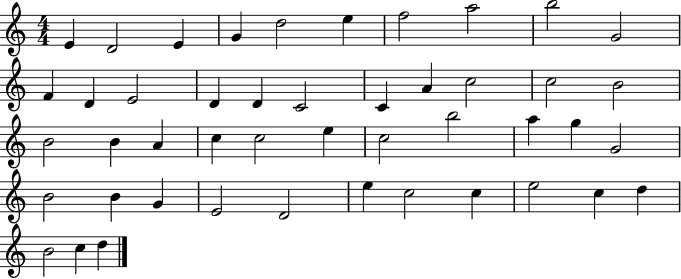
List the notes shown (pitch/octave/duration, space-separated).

E4/q D4/h E4/q G4/q D5/h E5/q F5/h A5/h B5/h G4/h F4/q D4/q E4/h D4/q D4/q C4/h C4/q A4/q C5/h C5/h B4/h B4/h B4/q A4/q C5/q C5/h E5/q C5/h B5/h A5/q G5/q G4/h B4/h B4/q G4/q E4/h D4/h E5/q C5/h C5/q E5/h C5/q D5/q B4/h C5/q D5/q